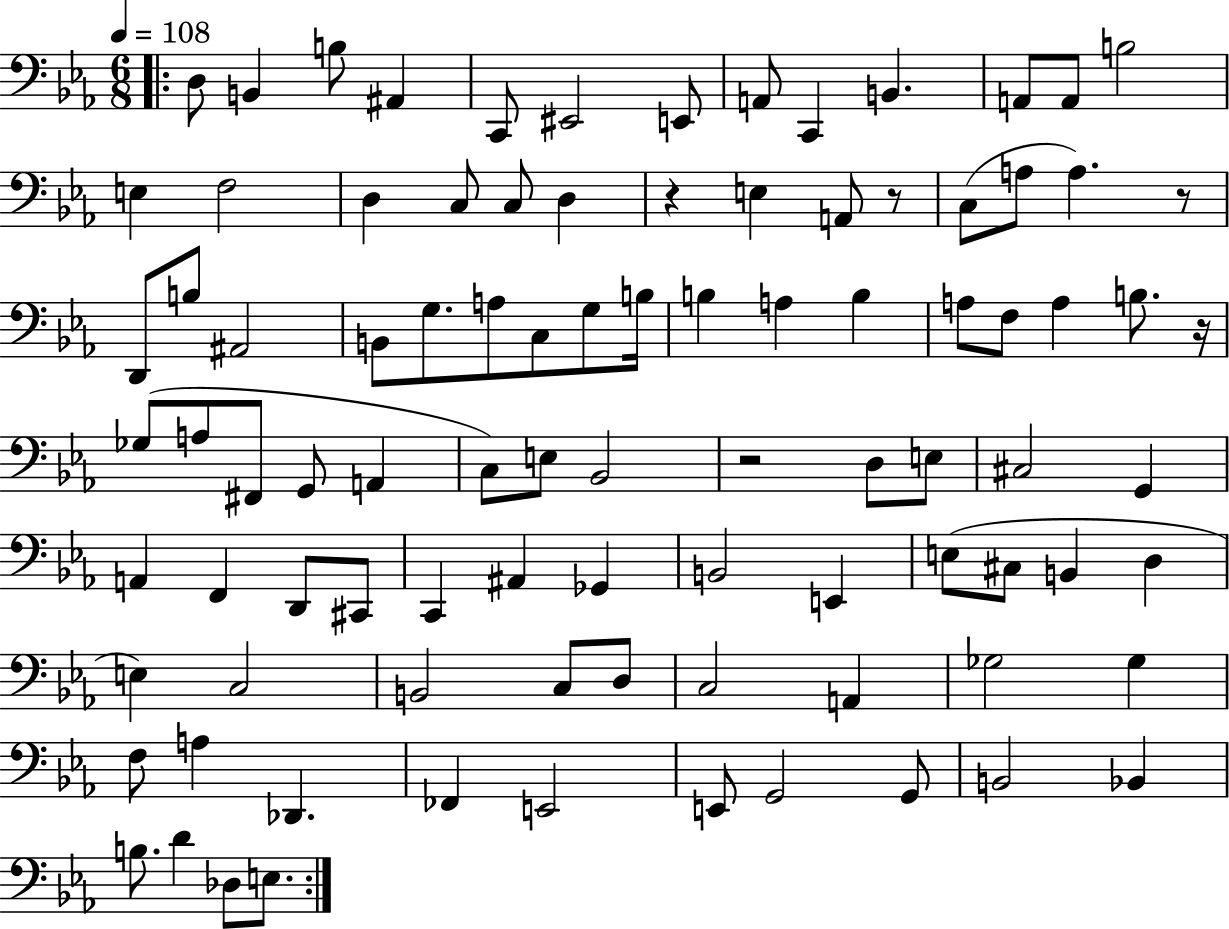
D3/e B2/q B3/e A#2/q C2/e E#2/h E2/e A2/e C2/q B2/q. A2/e A2/e B3/h E3/q F3/h D3/q C3/e C3/e D3/q R/q E3/q A2/e R/e C3/e A3/e A3/q. R/e D2/e B3/e A#2/h B2/e G3/e. A3/e C3/e G3/e B3/s B3/q A3/q B3/q A3/e F3/e A3/q B3/e. R/s Gb3/e A3/e F#2/e G2/e A2/q C3/e E3/e Bb2/h R/h D3/e E3/e C#3/h G2/q A2/q F2/q D2/e C#2/e C2/q A#2/q Gb2/q B2/h E2/q E3/e C#3/e B2/q D3/q E3/q C3/h B2/h C3/e D3/e C3/h A2/q Gb3/h Gb3/q F3/e A3/q Db2/q. Fb2/q E2/h E2/e G2/h G2/e B2/h Bb2/q B3/e. D4/q Db3/e E3/e.